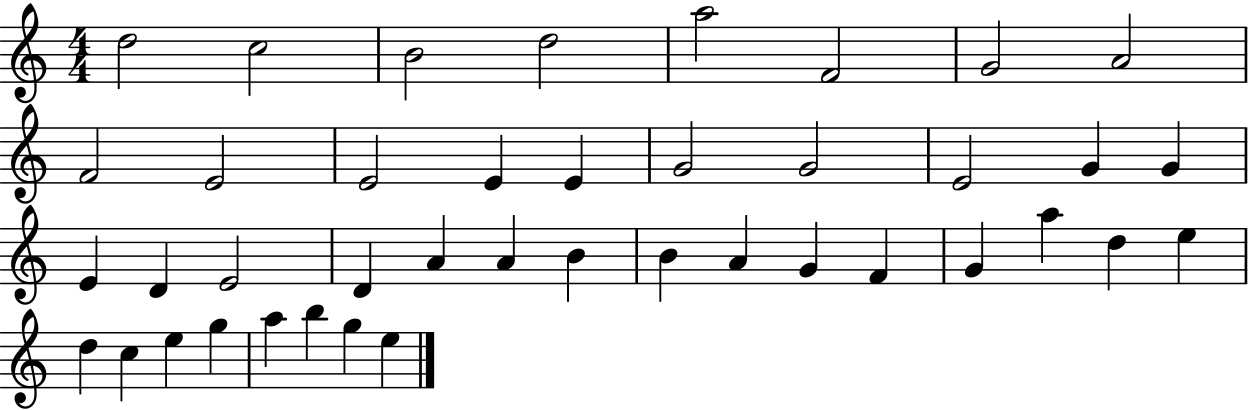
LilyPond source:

{
  \clef treble
  \numericTimeSignature
  \time 4/4
  \key c \major
  d''2 c''2 | b'2 d''2 | a''2 f'2 | g'2 a'2 | \break f'2 e'2 | e'2 e'4 e'4 | g'2 g'2 | e'2 g'4 g'4 | \break e'4 d'4 e'2 | d'4 a'4 a'4 b'4 | b'4 a'4 g'4 f'4 | g'4 a''4 d''4 e''4 | \break d''4 c''4 e''4 g''4 | a''4 b''4 g''4 e''4 | \bar "|."
}